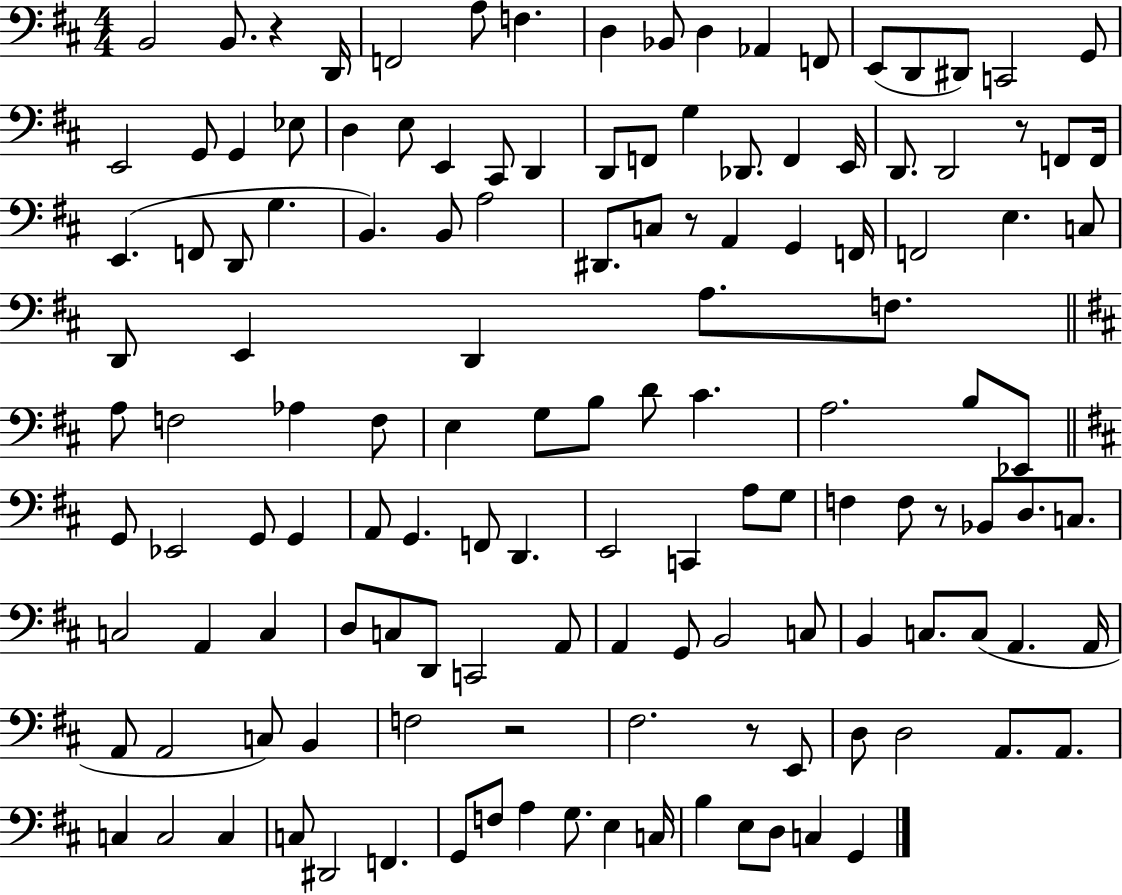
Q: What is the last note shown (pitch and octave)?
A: G2